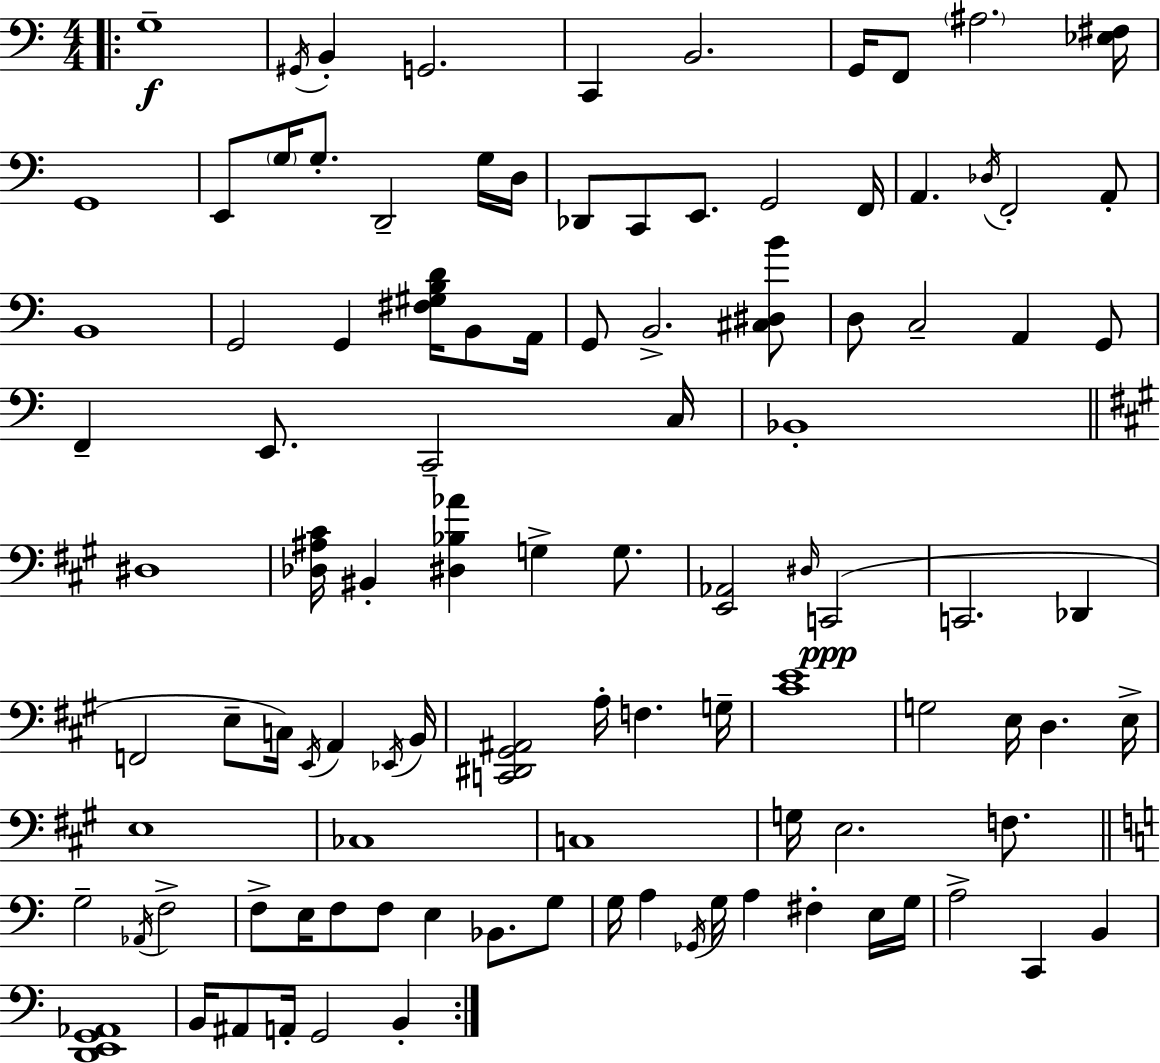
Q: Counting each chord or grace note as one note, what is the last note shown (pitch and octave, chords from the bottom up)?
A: B2